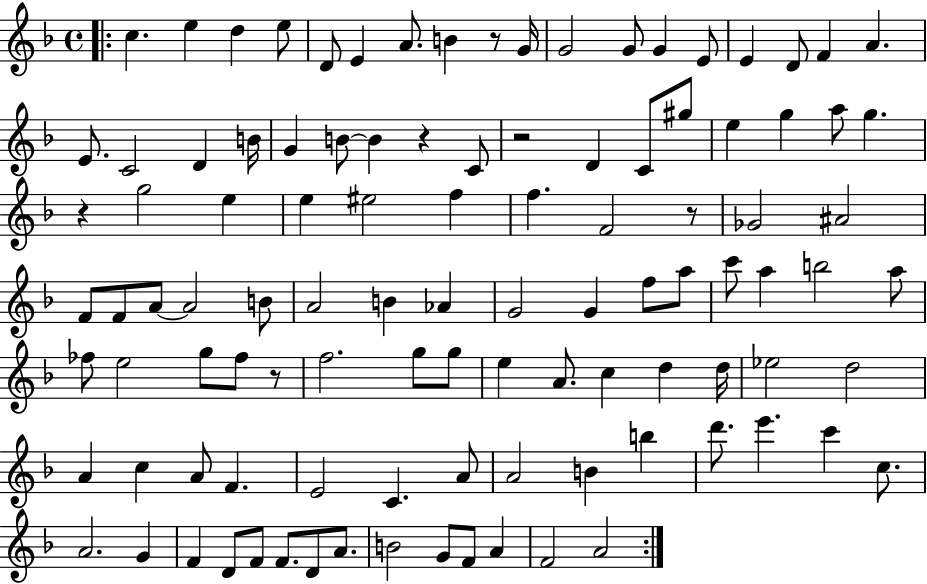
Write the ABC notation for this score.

X:1
T:
M:C
L:1/8
K:F
|: c3 e2 d2 e | D E2 A3/2 =B2 z G/2 | G4 G G2 E | E2 D F2 A3 |
E3/2 C4 D2 =B/2 | G2 =B- =B2 z2 C | z4 D2 C ^g | e2 g2 a g3 |
z2 g4 e2 | e2 ^e4 f2 | f3 F4 z | _G4 ^A4 |
F F A- A4 =B | A4 =B2 _A2 | G4 G2 f a | c' a2 =b4 a |
_f e4 g _f z | f6 g g | e2 A3/2 c2 d2 d/2 | _e4 d4 |
A2 c2 A F3 | E4 C3 A | A4 =B2 =b2 | d'3/2 e'3 c'2 c3/2 |
A6 G2 | F2 D F F3/2 D A3/2 | =B4 G F A2 | F4 A4 :|